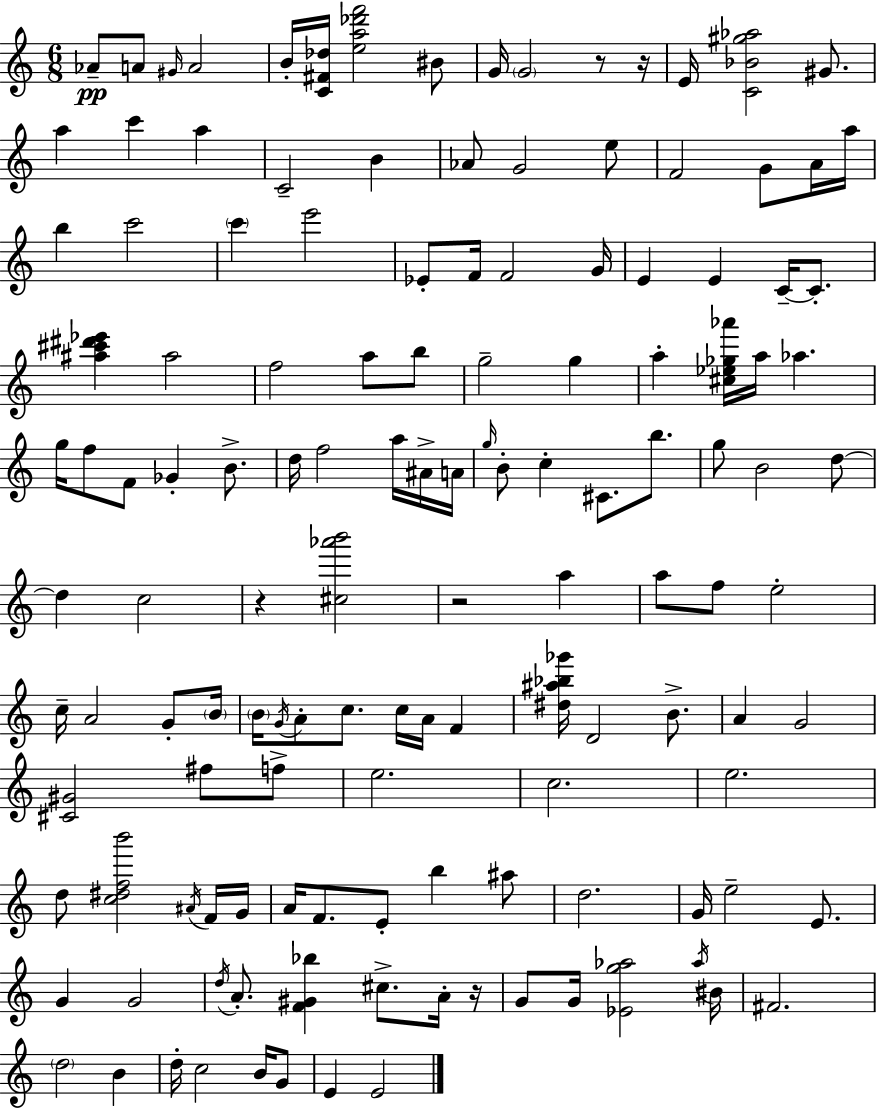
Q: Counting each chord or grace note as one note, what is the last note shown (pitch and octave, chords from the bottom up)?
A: E4